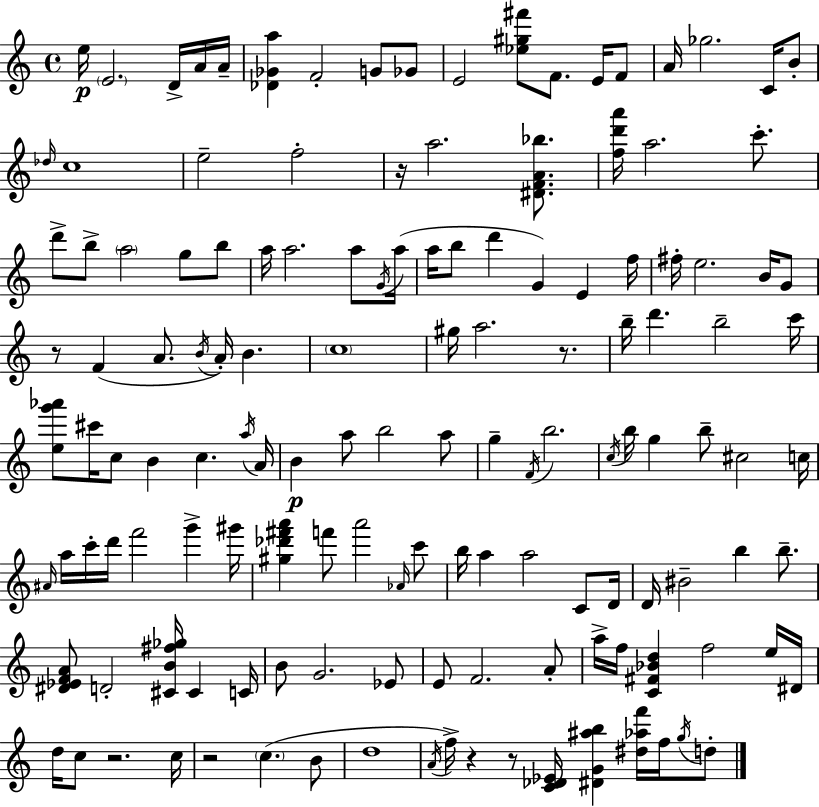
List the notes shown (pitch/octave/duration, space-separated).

E5/s E4/h. D4/s A4/s A4/s [Db4,Gb4,A5]/q F4/h G4/e Gb4/e E4/h [Eb5,G#5,F#6]/e F4/e. E4/s F4/e A4/s Gb5/h. C4/s B4/e {Db5/s} C5/w E5/h F5/h R/s A5/h. [D#4,F4,A4,Bb5]/e. [F5,D6,A6]/s A5/h. C6/e. D6/e B5/e A5/h G5/e B5/e A5/s A5/h. A5/e {G4/s} A5/s A5/s B5/e D6/q G4/q E4/q F5/s F#5/s E5/h. B4/s G4/e R/e F4/q A4/e. {B4/s} A4/s B4/q. C5/w G#5/s A5/h. R/e. B5/s D6/q. B5/h C6/s [E5,G6,Ab6]/e C#6/s C5/e B4/q C5/q. {A5/s} A4/s B4/q A5/e B5/h A5/e G5/q {F4/s} B5/h. {C5/s} B5/s G5/q B5/e C#5/h C5/s {A#4/s} A5/s C6/s D6/s F6/h G6/q G#6/s [G#5,Db6,F#6,A6]/q F6/e A6/h {Ab4/s} C6/e B5/s A5/q A5/h C4/e D4/s D4/s B#4/h B5/q B5/e. [D#4,Eb4,F4,A4]/e D4/h [C#4,B4,F#5,Gb5]/s C#4/q C4/s B4/e G4/h. Eb4/e E4/e F4/h. A4/e A5/s F5/s [C4,F#4,Bb4,D5]/q F5/h E5/s D#4/s D5/s C5/e R/h. C5/s R/h C5/q. B4/e D5/w {A4/s} F5/s R/q R/e [C4,Db4,Eb4]/s [D#4,G4,A#5,B5]/q [D#5,Ab5,F6]/s F5/s {G5/s} D5/e